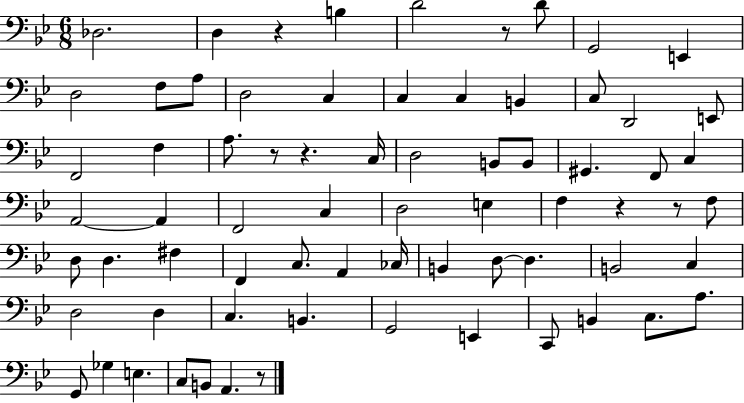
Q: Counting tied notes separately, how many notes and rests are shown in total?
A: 71